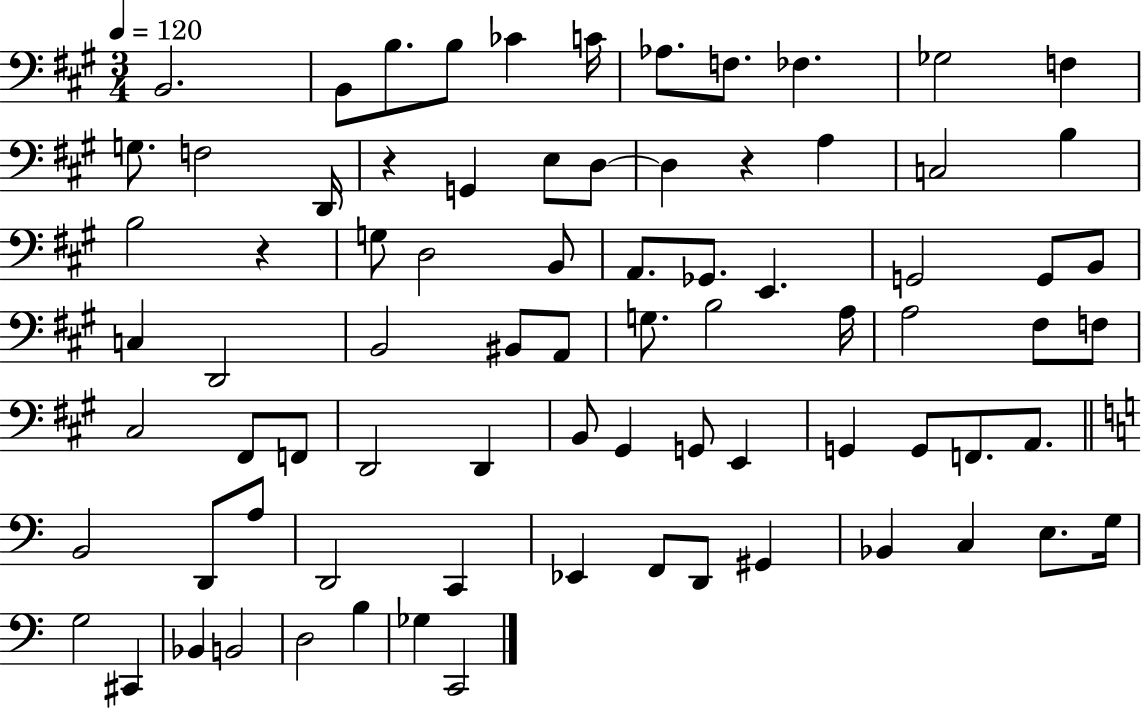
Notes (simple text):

B2/h. B2/e B3/e. B3/e Cb4/q C4/s Ab3/e. F3/e. Fb3/q. Gb3/h F3/q G3/e. F3/h D2/s R/q G2/q E3/e D3/e D3/q R/q A3/q C3/h B3/q B3/h R/q G3/e D3/h B2/e A2/e. Gb2/e. E2/q. G2/h G2/e B2/e C3/q D2/h B2/h B#2/e A2/e G3/e. B3/h A3/s A3/h F#3/e F3/e C#3/h F#2/e F2/e D2/h D2/q B2/e G#2/q G2/e E2/q G2/q G2/e F2/e. A2/e. B2/h D2/e A3/e D2/h C2/q Eb2/q F2/e D2/e G#2/q Bb2/q C3/q E3/e. G3/s G3/h C#2/q Bb2/q B2/h D3/h B3/q Gb3/q C2/h